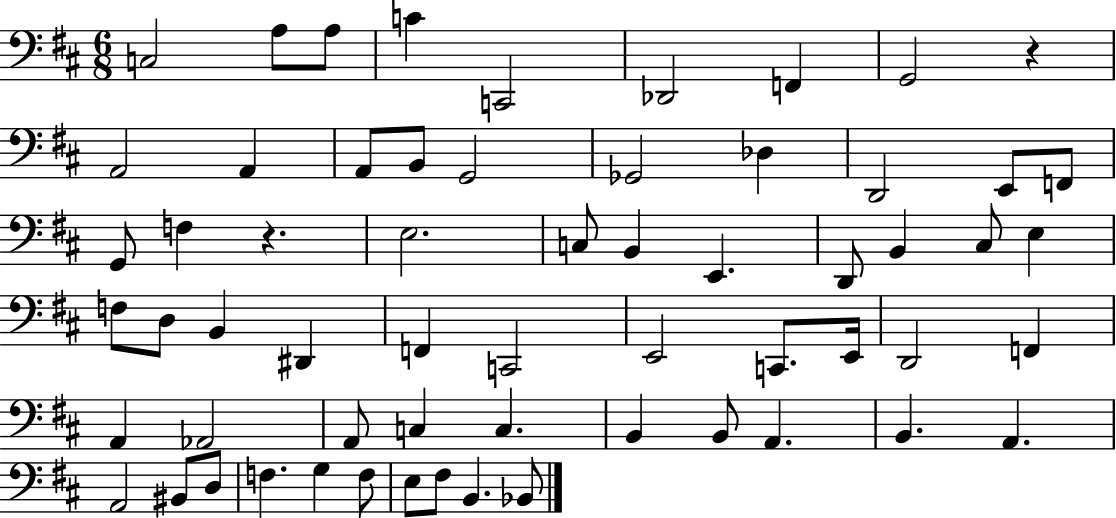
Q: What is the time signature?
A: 6/8